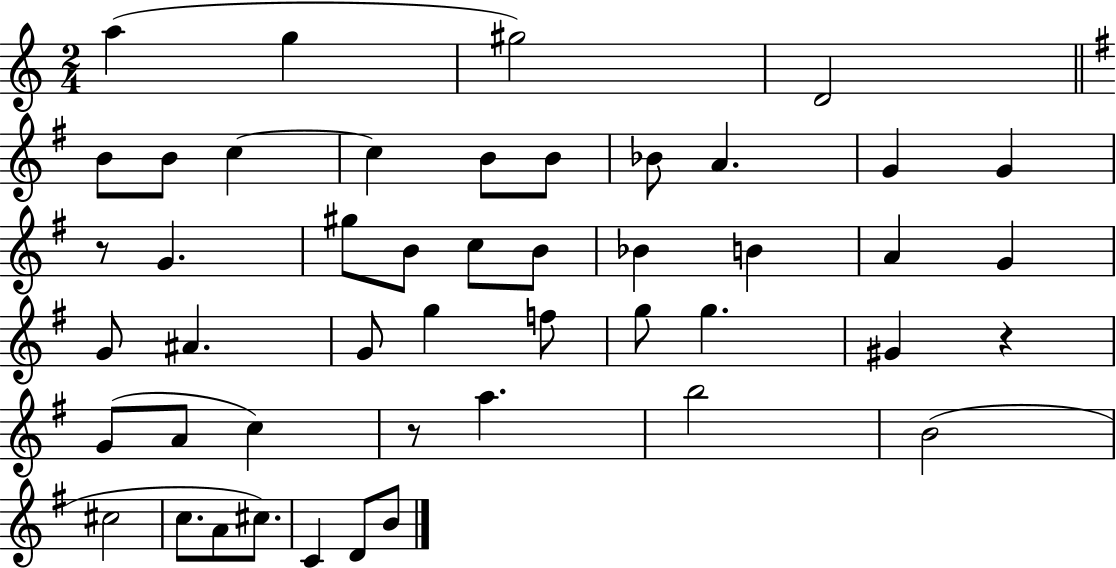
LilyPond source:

{
  \clef treble
  \numericTimeSignature
  \time 2/4
  \key c \major
  a''4( g''4 | gis''2) | d'2 | \bar "||" \break \key e \minor b'8 b'8 c''4~ | c''4 b'8 b'8 | bes'8 a'4. | g'4 g'4 | \break r8 g'4. | gis''8 b'8 c''8 b'8 | bes'4 b'4 | a'4 g'4 | \break g'8 ais'4. | g'8 g''4 f''8 | g''8 g''4. | gis'4 r4 | \break g'8( a'8 c''4) | r8 a''4. | b''2 | b'2( | \break cis''2 | c''8. a'8 cis''8.) | c'4 d'8 b'8 | \bar "|."
}